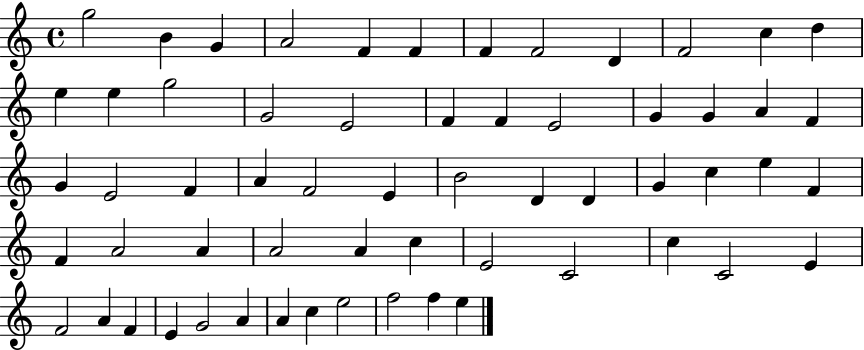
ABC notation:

X:1
T:
M:C
L:1/8
K:C
g4 B2 G2 | A4 F2 F2 | F2 F4 D2 | F4 c2 d2 |
e2 e2 g4 | G4 E4 | F2 F2 E4 | G2 G2 A2 F2 |
G2 E4 F2 | A2 F4 E2 | B4 D2 D2 | G2 c2 e2 F2 |
F2 A4 A2 | A4 A2 c2 | E4 C4 | c2 C4 E2 |
F4 A2 F2 | E2 G4 A2 | A2 c2 e4 | f4 f2 e2 |]